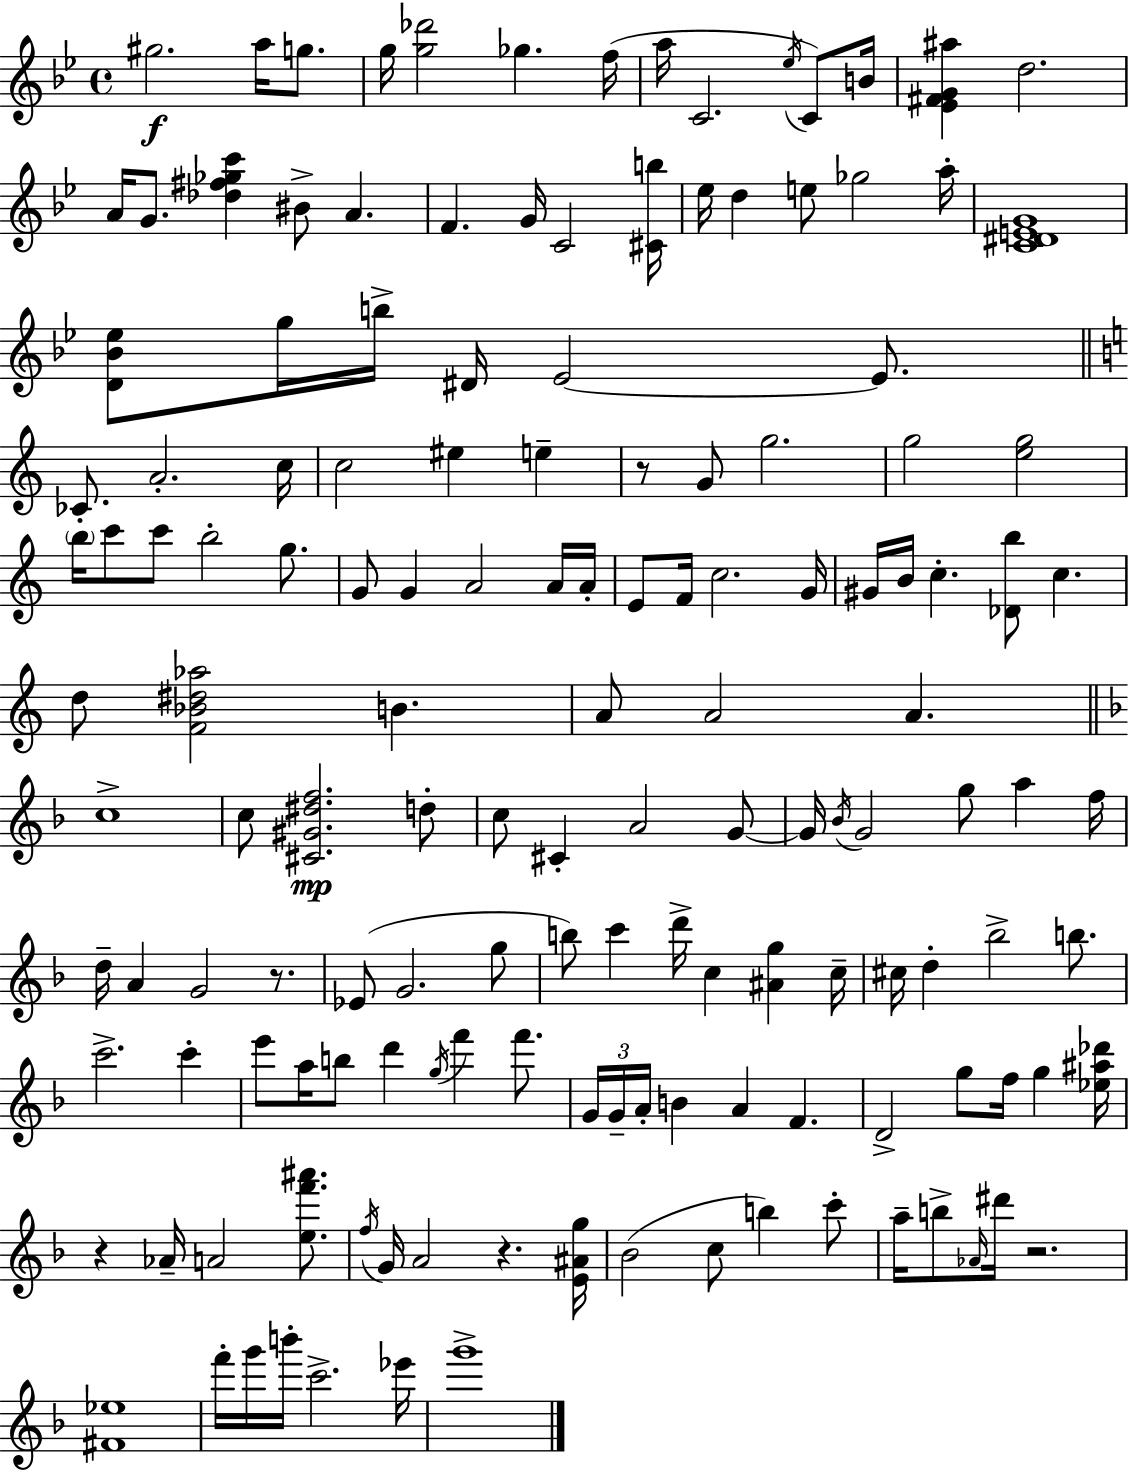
G#5/h. A5/s G5/e. G5/s [G5,Db6]/h Gb5/q. F5/s A5/s C4/h. {Eb5/s} C4/e B4/s [Eb4,F#4,G4,A#5]/q D5/h. A4/s G4/e. [Db5,F#5,Gb5,C6]/q B#4/e A4/q. F4/q. G4/s C4/h [C#4,B5]/s Eb5/s D5/q E5/e Gb5/h A5/s [C4,D#4,E4,G4]/w [D4,Bb4,Eb5]/e G5/s B5/s D#4/s Eb4/h Eb4/e. Cb4/e. A4/h. C5/s C5/h E#5/q E5/q R/e G4/e G5/h. G5/h [E5,G5]/h B5/s C6/e C6/e B5/h G5/e. G4/e G4/q A4/h A4/s A4/s E4/e F4/s C5/h. G4/s G#4/s B4/s C5/q. [Db4,B5]/e C5/q. D5/e [F4,Bb4,D#5,Ab5]/h B4/q. A4/e A4/h A4/q. C5/w C5/e [C#4,G#4,D#5,F5]/h. D5/e C5/e C#4/q A4/h G4/e G4/s {Bb4/s} G4/h G5/e A5/q F5/s D5/s A4/q G4/h R/e. Eb4/e G4/h. G5/e B5/e C6/q D6/s C5/q [A#4,G5]/q C5/s C#5/s D5/q Bb5/h B5/e. C6/h. C6/q E6/e A5/s B5/e D6/q {G5/s} F6/q F6/e. 3(G4/s G4/s A4/s) B4/q A4/q F4/q. D4/h G5/e F5/s G5/q [Eb5,A#5,Db6]/s R/q Ab4/s A4/h [E5,F6,A#6]/e. {F5/s} G4/s A4/h R/q. [E4,A#4,G5]/s Bb4/h C5/e B5/q C6/e A5/s B5/e {Ab4/s} D#6/s R/h. [F#4,Eb5]/w F6/s G6/s B6/s C6/h. Eb6/s G6/w